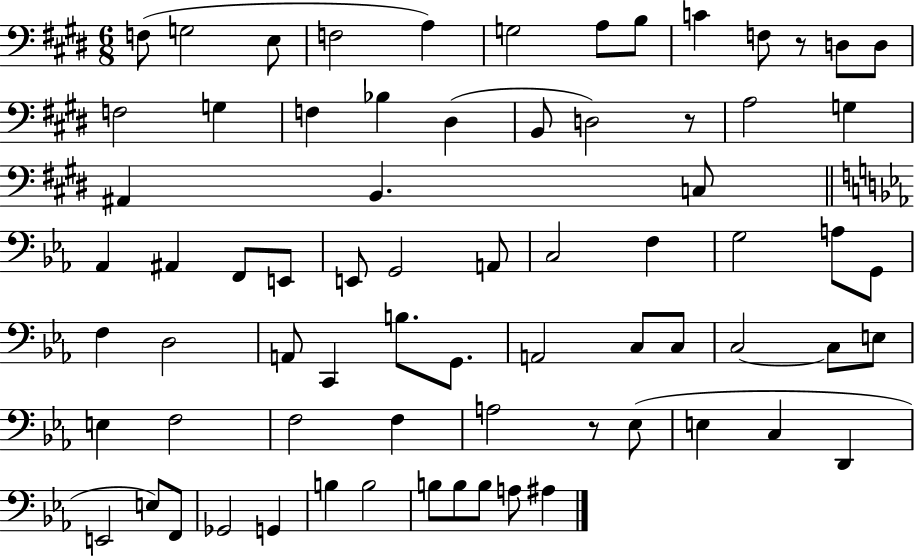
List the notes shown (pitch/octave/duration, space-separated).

F3/e G3/h E3/e F3/h A3/q G3/h A3/e B3/e C4/q F3/e R/e D3/e D3/e F3/h G3/q F3/q Bb3/q D#3/q B2/e D3/h R/e A3/h G3/q A#2/q B2/q. C3/e Ab2/q A#2/q F2/e E2/e E2/e G2/h A2/e C3/h F3/q G3/h A3/e G2/e F3/q D3/h A2/e C2/q B3/e. G2/e. A2/h C3/e C3/e C3/h C3/e E3/e E3/q F3/h F3/h F3/q A3/h R/e Eb3/e E3/q C3/q D2/q E2/h E3/e F2/e Gb2/h G2/q B3/q B3/h B3/e B3/e B3/e A3/e A#3/q